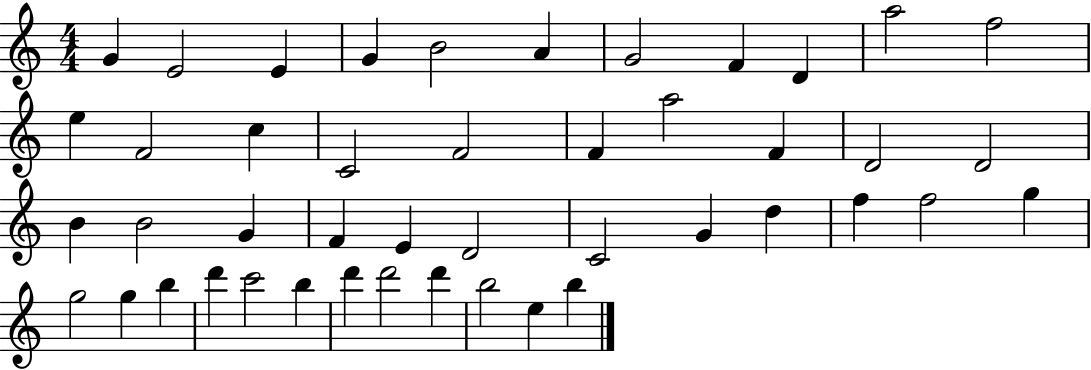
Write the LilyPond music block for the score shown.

{
  \clef treble
  \numericTimeSignature
  \time 4/4
  \key c \major
  g'4 e'2 e'4 | g'4 b'2 a'4 | g'2 f'4 d'4 | a''2 f''2 | \break e''4 f'2 c''4 | c'2 f'2 | f'4 a''2 f'4 | d'2 d'2 | \break b'4 b'2 g'4 | f'4 e'4 d'2 | c'2 g'4 d''4 | f''4 f''2 g''4 | \break g''2 g''4 b''4 | d'''4 c'''2 b''4 | d'''4 d'''2 d'''4 | b''2 e''4 b''4 | \break \bar "|."
}